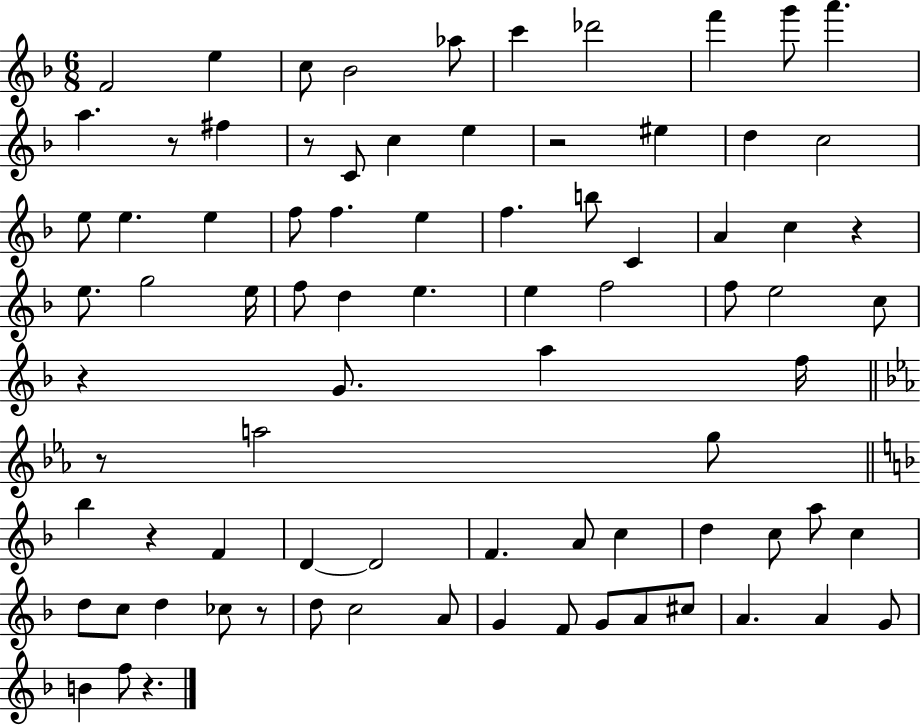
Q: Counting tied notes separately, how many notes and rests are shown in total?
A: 82